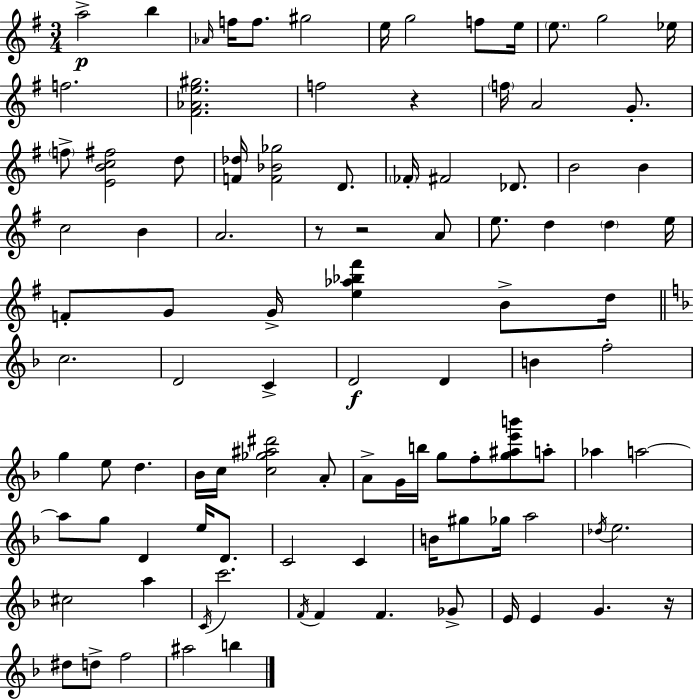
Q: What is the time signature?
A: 3/4